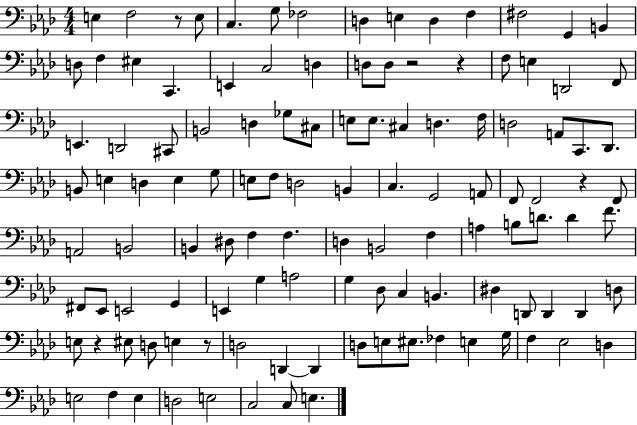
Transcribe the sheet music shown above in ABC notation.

X:1
T:
M:4/4
L:1/8
K:Ab clef=bass
=E,2 F,4 z =E, | C,3 G, _F,4 | =D,2 =E,2 =D,2 F,2 | ^F,4 G,,2 =B,,2 |
=D, F,2 ^E,2 C,,3 | =E,,2 C,4 =D,2 | =D, =D, z4 z2 | F, =E,2 =D,,4 F,, |
=E,,3 =D,,4 ^C,, | =B,,4 =D,2 _G, ^C, | =E, =E,3/2 ^C,2 =D,3 F,/2 | =D,4 =A,, C,,3/2 _D,,3/2 |
=B,, =E,2 =D,2 =E,2 G, | =E, F, =D,4 =B,,2 | C,3 G,,4 =A,, | F,, F,,4 z2 F,, |
=A,,4 =B,,4 | =B,,2 ^D, F,2 F,3 | =D,2 =B,,4 F,2 | =A,2 =B, =D3/2 =D2 F3/2 |
^F,, E,, =E,,4 G,,2 | =E,,2 G,2 =A,4 | G,2 D, C,2 =B,,3 | ^D,2 =D,, =D,,2 =D,,2 =D, |
=E, z2 ^E, =D, =E,2 z | =D,4 =D,,2- =D,,2 | =D, =E, ^E,3/2 _F,2 =E,2 G,/2 | F,2 E,4 =D,2 |
=E,4 F,2 =E,2 | =D,4 =E,4 | C,4 C, =E,3 |]